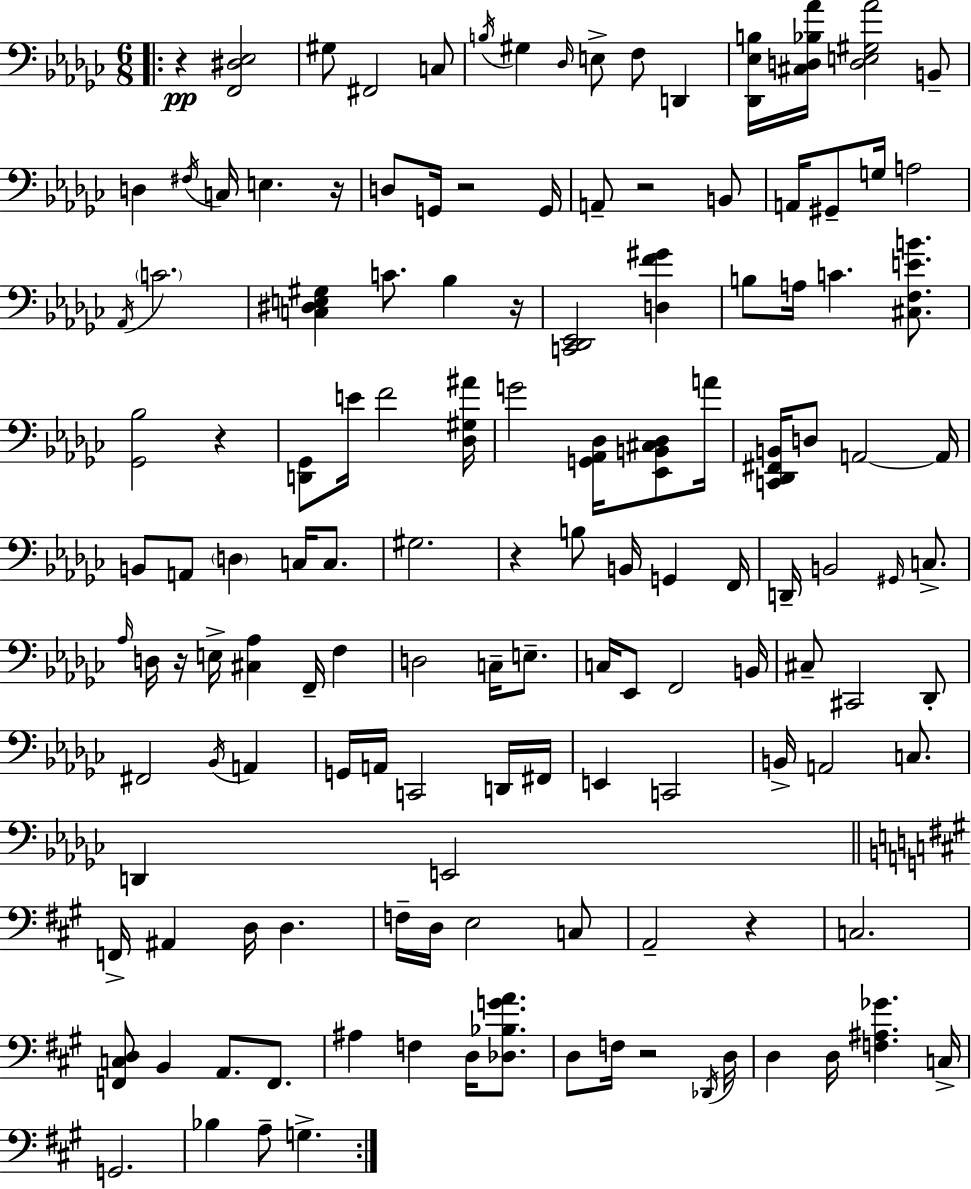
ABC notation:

X:1
T:
M:6/8
L:1/8
K:Ebm clef=bass
|: !pp!z2 [F,,^D,E,]4 | ^G, ^F,,4 =C, | {/=B,/2} ^G,2 {D,/2} !accent!=E, F, =D,,2 | [D,,E,=B,]/2 [^C,=D,_B,A]/2 [=D,=E,^G,A]4 !tenuto!=B,, |
=D,2 {/^F,/2} =C,/2 =E,3 z/2 | =D, =G,,/2 z4 =G,,/2 | !tenuto!=A,, z4 =B,, | =A,,/2 !tenuto!^G,, =G,/2 =A,4 |
{/A,,/2} =C6 | [=C,^D,=E,^G,]2 =C3/2 B,2 z/2 | [=C,,D,,E,,]4 [=D,F^G]2 | =B, =A,/2 =C3 [^C,F,=E=B]3/2 |
[G,,B,]4 z2 | [=D,,G,,] =E/2 F4 [_D,^G,^A]/2 | =G4 [=G,,A,,D,]/2 [E,,=B,,^C,D,] =A/2 | [=C,,D,,^F,,=B,,]/2 =D, =A,,4- =A,,/2 |
=B,, =A,, =D,2 =C,/2 =C,3/2 | ^G,6 | z2 =B, =B,,/2 =G,,2 F,,/2 | !tenuto!=D,,/2 =B,,4 {^G,,/2} !accent!=C,3/2 |
{A,/2} =D,/2 z/2 !accent!=E,/2 [^C,A,]2 !tenuto!F,,/2 F,2 | =D,4 !tenuto!=C,/2 !tenuto!=E,3/2 | =C,/2 E,, F,,4 =B,,/2 | !tenuto!^C, ^C,,4 .D,, |
^F,,4 {/B,,/2} =A,,2 | =G,,/2 =A,,/2 =C,,4 =D,,/2 ^F,,/2 | =E,,2 =C,,4 | !accent!=B,,/2 =A,,4 =C,3/2 |
=D,,2 =E,,4 ||
K:A clef=bass
!accent!=F,,/2 ^A,,2 D,/2 D,3 | !tenuto!=F,/2 D,/2 E,4 =C, | !tenuto!A,,4 z2 | =C,6 |
[=F,,=C,D,] B,,2 A,,3/2 =F,,3/2 | ^A,2 =F,2 D,/2 [_D,_B,=G=A]3/2 | D, =F,/2 z4 {/_D,,/2} =D,/2 | D,2 D,/2 [=F,^A,_G]3 !accent!=C,/2 |
=G,,6 | _B,2 !tenuto!A, !accent!=G,3 :|